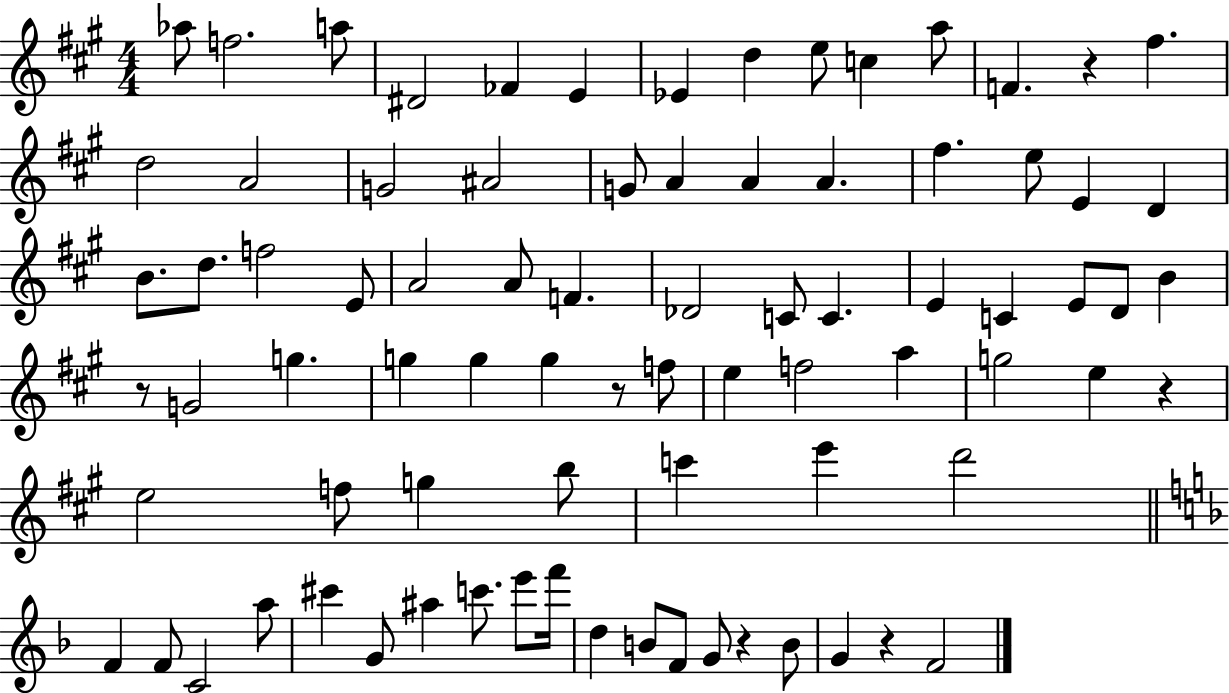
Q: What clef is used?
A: treble